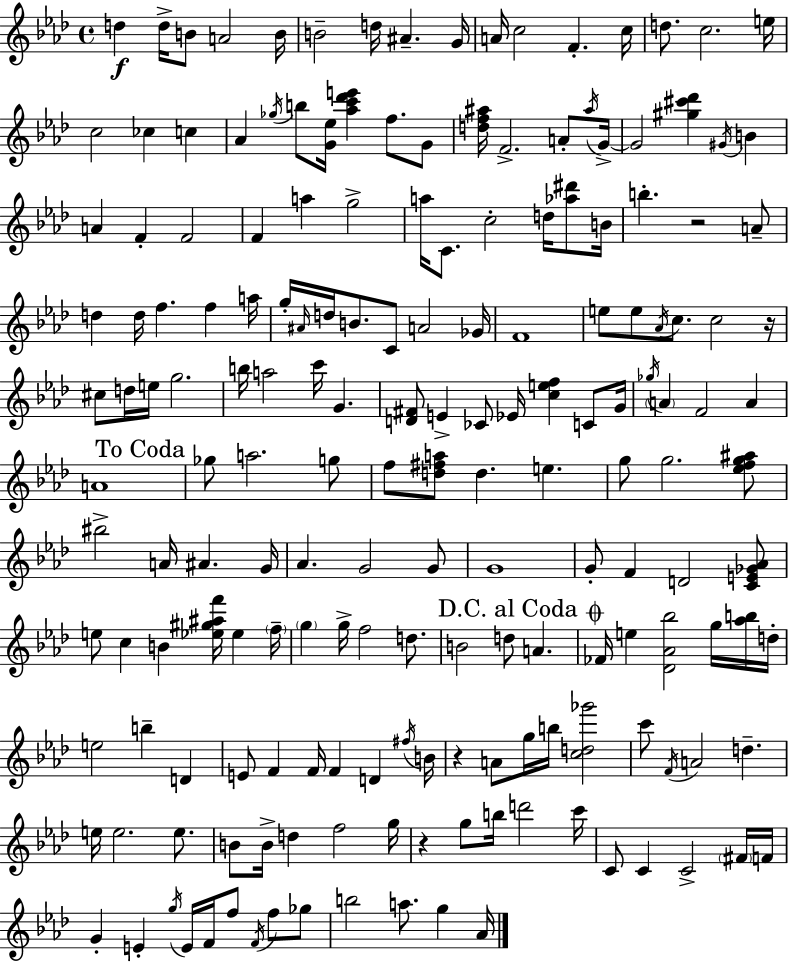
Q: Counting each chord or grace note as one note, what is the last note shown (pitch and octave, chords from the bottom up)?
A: Ab4